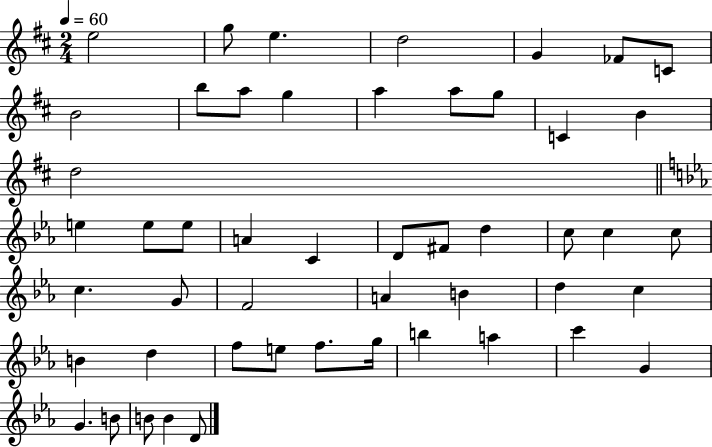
X:1
T:
M:2/4
L:1/8
Q:1/4=60
K:D
e4 | g e3 | d4 | G2 _F =C |
B4 | b a g2 | a2 a g | =C2 B2 |
d4 ||
K:Eb
=e2 =e =e | =A2 C2 | D ^F d2 | c c2 c |
c3 G | F4 | =A2 =B2 | d2 c2 |
=B2 d2 | f =e f3/2 g/2 | =b2 =a2 | c'2 G2 |
G3 =B | =B =B2 D |]